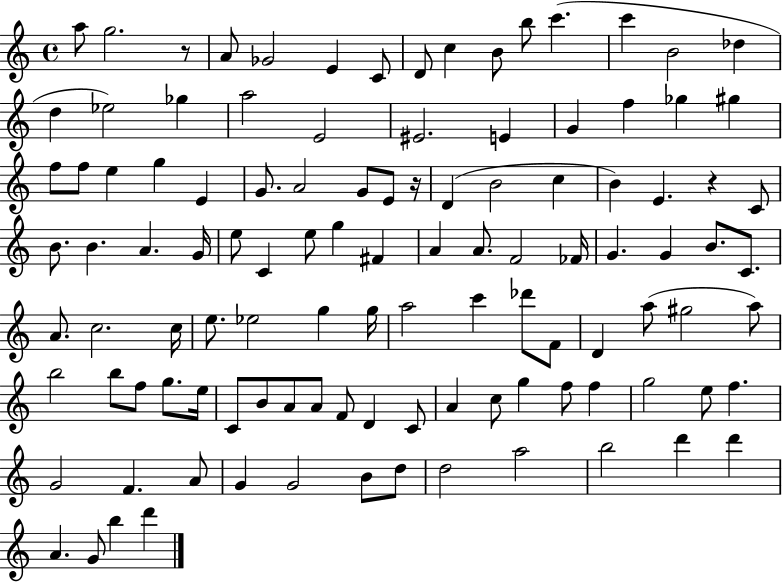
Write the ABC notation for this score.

X:1
T:
M:C
L:1/8
K:C
a g6 z | A _G4 E2 C | D c2 B b (c'3 | c'2 B4 _d2 |
d2 _e4) _g2 | a4 E4 | ^E6 =E2 | G2 f2 _g2 ^g2 |
f f e2 g2 E2 | G3/2 A4 G E z/2 | (D2 B4 c2 | B2) E3 z2 C |
B3/2 B3 A3 G/2 | e C2 e g2 ^F2 | A2 A3/2 F4 _F/2 | G3 G2 B3/2 C3/2 |
A3/2 c6 c/2 | e3/2 _e4 g2 g/2 | a4 c'2 _d' F | D2 (a ^g4 a) |
b4 b f g3/2 e/2 | C B A A F D2 C | A2 c g2 f f2 | g4 e f3 |
G4 F3 A | G2 G4 B d | d4 a4 | b4 d'2 d'2 |
A3 G b2 d'2 |]